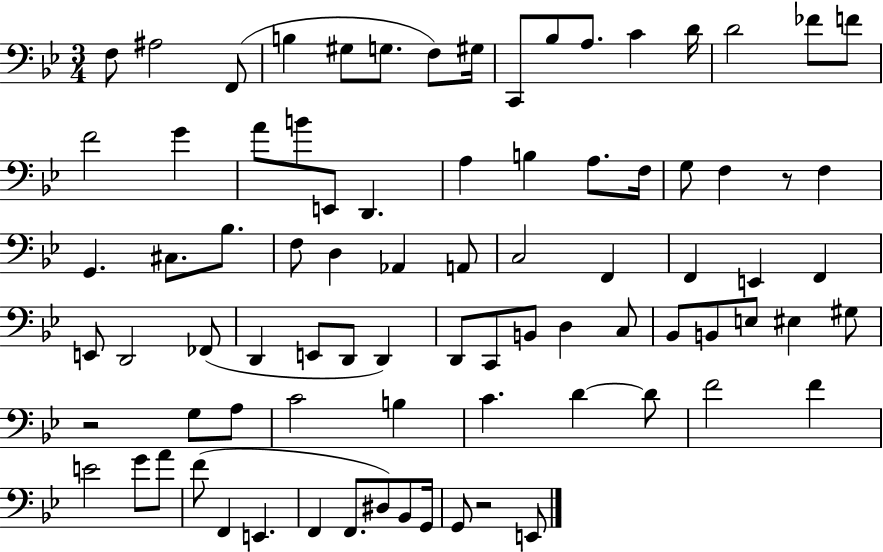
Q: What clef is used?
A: bass